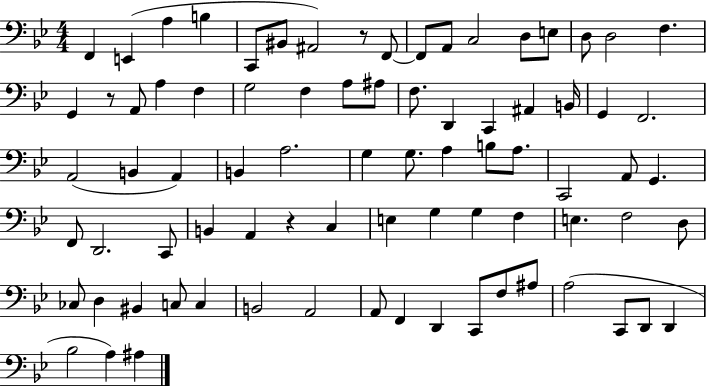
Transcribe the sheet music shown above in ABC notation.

X:1
T:
M:4/4
L:1/8
K:Bb clef=bass
F,,2 (=E,,2 A,2 =B,2 | C,, ^B,, ^A,,4) z F,,- | F,, A,, C,4 D, =E, | D, D,4 F,3 |
G,,2 z A,, A,2 F,2 | G,4 F,2 A, ^A, | F,3/2 D,,2 C,,2 ^A,,2 =B,,/2 | G,,2 F,,6 |
(A,,4 =B,,2 A,,2) | =B,,2 A,6 | G,2 G,3/2 A,2 =B, A,3/2 | C,,4 A,, G,,3 |
F,, D,,6 C,, | =B,,2 A,,2 z2 C,2 | =E,2 G,2 G,2 F,2 | =E,3 F,4 D, |
_C, D,2 ^B,,2 =C, =C,2 | =B,,4 A,,4 | A,, F,,2 D,,2 C,, F, ^A, | (A,4 C,, D,, D,,2 |
B,4 A,2) ^A,2 |]